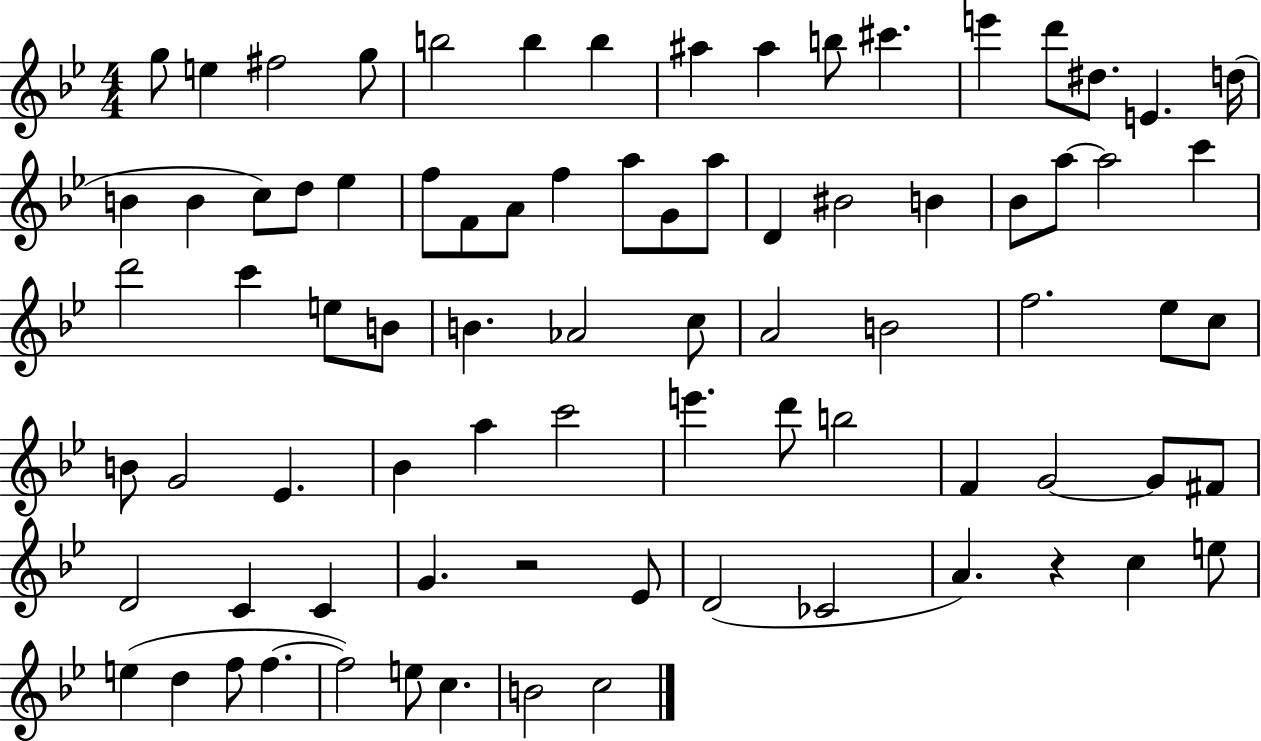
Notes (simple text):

G5/e E5/q F#5/h G5/e B5/h B5/q B5/q A#5/q A#5/q B5/e C#6/q. E6/q D6/e D#5/e. E4/q. D5/s B4/q B4/q C5/e D5/e Eb5/q F5/e F4/e A4/e F5/q A5/e G4/e A5/e D4/q B#4/h B4/q Bb4/e A5/e A5/h C6/q D6/h C6/q E5/e B4/e B4/q. Ab4/h C5/e A4/h B4/h F5/h. Eb5/e C5/e B4/e G4/h Eb4/q. Bb4/q A5/q C6/h E6/q. D6/e B5/h F4/q G4/h G4/e F#4/e D4/h C4/q C4/q G4/q. R/h Eb4/e D4/h Cb4/h A4/q. R/q C5/q E5/e E5/q D5/q F5/e F5/q. F5/h E5/e C5/q. B4/h C5/h